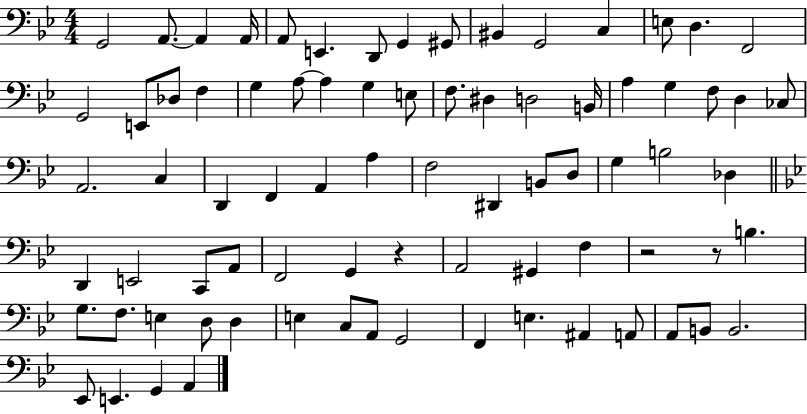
X:1
T:
M:4/4
L:1/8
K:Bb clef=bass
G,,4 A,,3/2- A,,2 A,,/2 | A,, =E,,3 D,, G,,2 ^G,, | ^B,,2 G,,4 C,2 | =E, D,3 F,,4 |
G,,4 =E,, _D, F,2 | G,2 A,- A,2 G,2 =E, | F,3/2 ^D,2 =D,4 =B,,/2 | A,2 G,2 F, D,2 _C, |
A,,6 C,2 | D,,2 F,,2 A,,2 A,2 | F,4 ^D,,2 =B,, =D, | G,2 =B,4 _D,2 ||
K:Bb clef=bass
D,,2 =E,,4 C,, A,, | F,,4 G,,2 z2 | A,,4 ^G,,2 F,2 | z4 z =B,3 |
G,3/2 F,3/2 =E,2 D, D,2 | =E,2 C, A,, G,,4 | F,,2 =E,3 ^A,,2 =A,, | A,, =B,, =B,,6 |
E,, =E,,3 G,,2 A,,2 |]